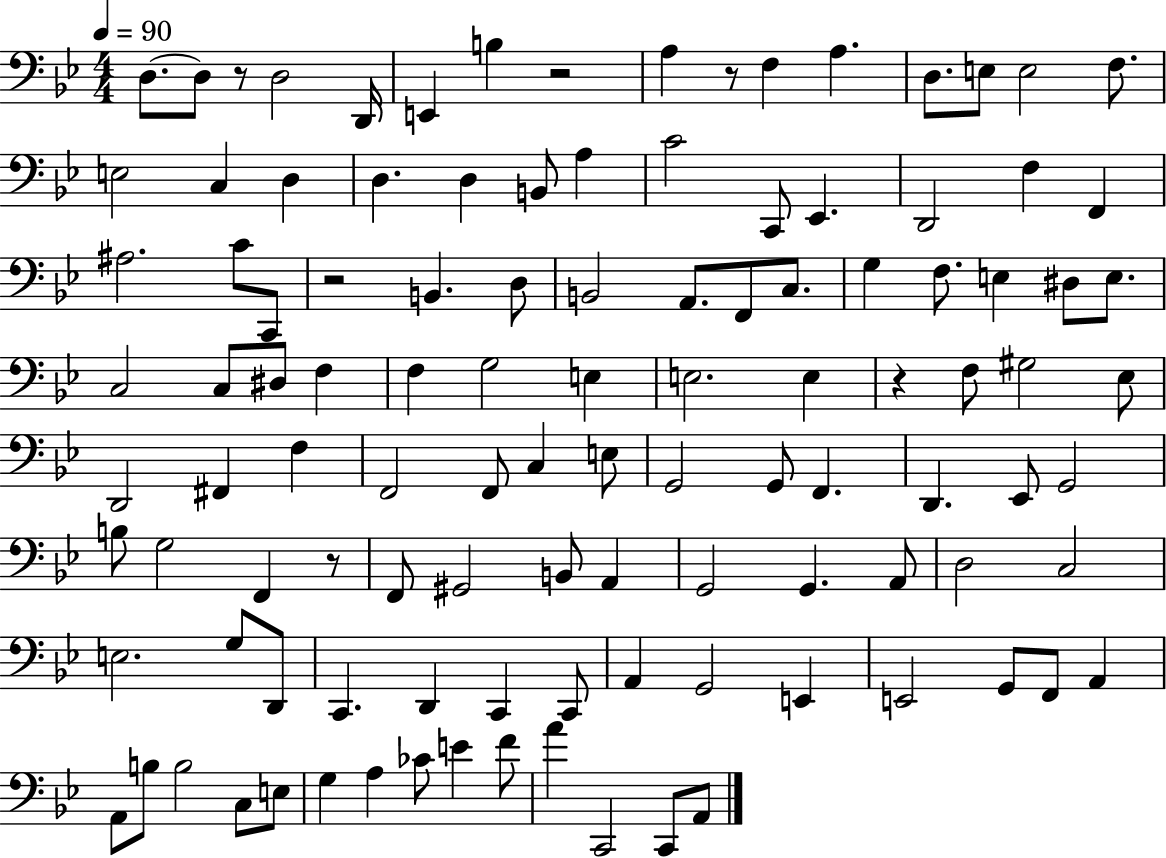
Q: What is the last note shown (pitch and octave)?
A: A2